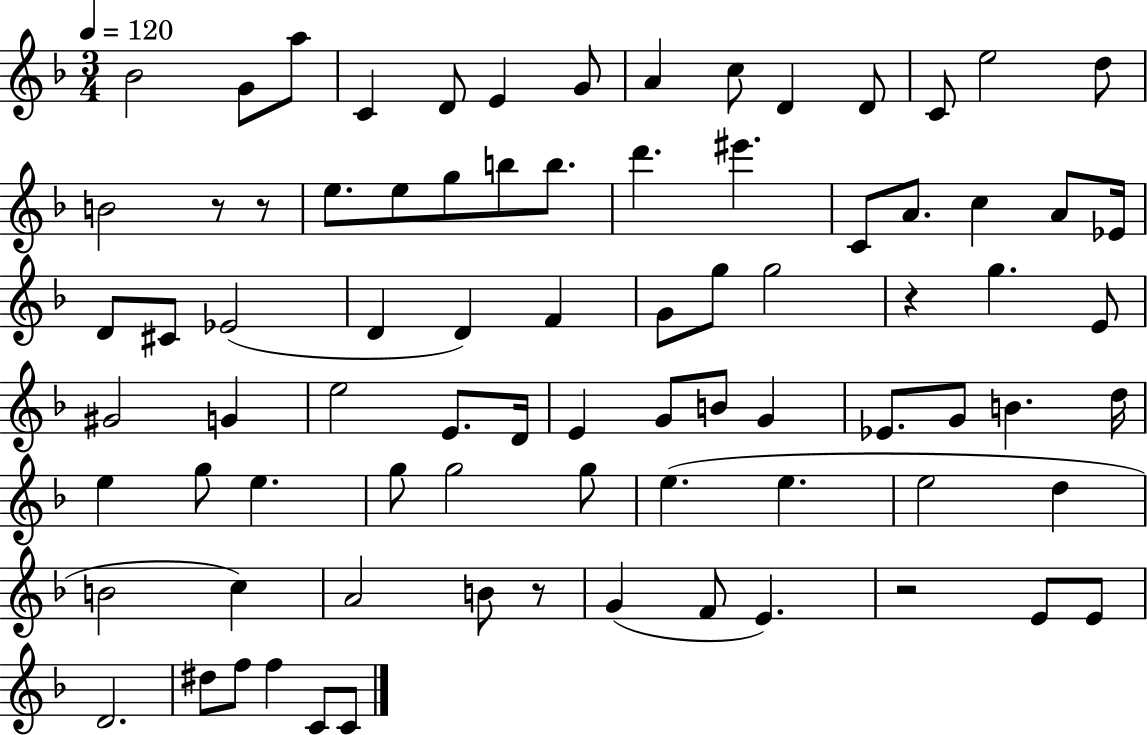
Bb4/h G4/e A5/e C4/q D4/e E4/q G4/e A4/q C5/e D4/q D4/e C4/e E5/h D5/e B4/h R/e R/e E5/e. E5/e G5/e B5/e B5/e. D6/q. E#6/q. C4/e A4/e. C5/q A4/e Eb4/s D4/e C#4/e Eb4/h D4/q D4/q F4/q G4/e G5/e G5/h R/q G5/q. E4/e G#4/h G4/q E5/h E4/e. D4/s E4/q G4/e B4/e G4/q Eb4/e. G4/e B4/q. D5/s E5/q G5/e E5/q. G5/e G5/h G5/e E5/q. E5/q. E5/h D5/q B4/h C5/q A4/h B4/e R/e G4/q F4/e E4/q. R/h E4/e E4/e D4/h. D#5/e F5/e F5/q C4/e C4/e